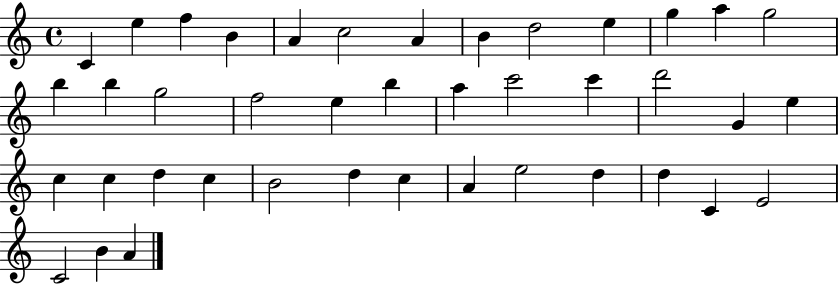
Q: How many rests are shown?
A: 0